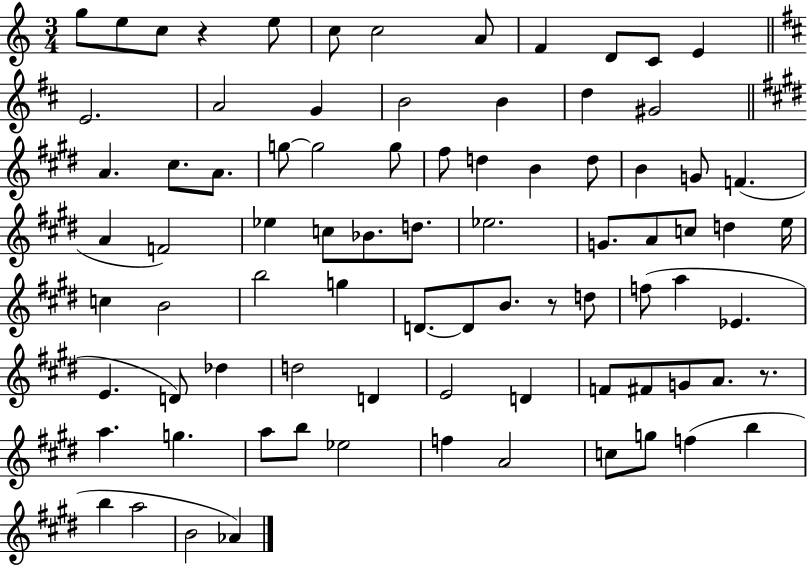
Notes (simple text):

G5/e E5/e C5/e R/q E5/e C5/e C5/h A4/e F4/q D4/e C4/e E4/q E4/h. A4/h G4/q B4/h B4/q D5/q G#4/h A4/q. C#5/e. A4/e. G5/e G5/h G5/e F#5/e D5/q B4/q D5/e B4/q G4/e F4/q. A4/q F4/h Eb5/q C5/e Bb4/e. D5/e. Eb5/h. G4/e. A4/e C5/e D5/q E5/s C5/q B4/h B5/h G5/q D4/e. D4/e B4/e. R/e D5/e F5/e A5/q Eb4/q. E4/q. D4/e Db5/q D5/h D4/q E4/h D4/q F4/e F#4/e G4/e A4/e. R/e. A5/q. G5/q. A5/e B5/e Eb5/h F5/q A4/h C5/e G5/e F5/q B5/q B5/q A5/h B4/h Ab4/q